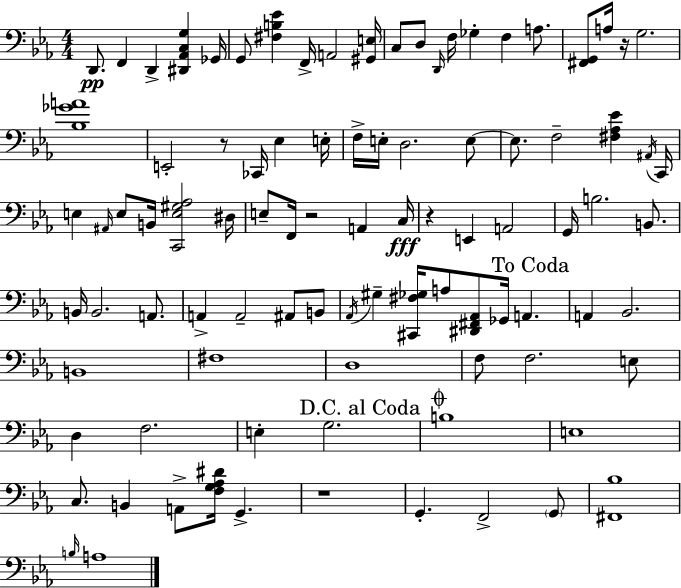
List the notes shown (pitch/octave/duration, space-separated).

D2/e. F2/q D2/q [D#2,Ab2,C3,G3]/q Gb2/s G2/e [F#3,B3,Eb4]/q F2/s A2/h [G#2,E3]/s C3/e D3/e {D2/s} F3/s Gb3/q F3/q A3/e. [F#2,G2]/e A3/s R/s G3/h. [Bb3,Gb4,A4]/w E2/h R/e Cb2/s Eb3/q E3/s F3/s E3/s D3/h. E3/e E3/e. F3/h [F#3,Ab3,Eb4]/q {A#2/s} C2/s E3/q {A#2/s} E3/e B2/s [C2,E3,G#3,Ab3]/h D#3/s E3/e F2/s R/h A2/q C3/s R/q E2/q A2/h G2/s B3/h. B2/e. B2/s B2/h. A2/e. A2/q A2/h A#2/e B2/e {Ab2/s} G#3/q [C#2,F#3,Gb3]/s A3/e [D#2,F#2,Ab2]/e Gb2/s A2/q. A2/q Bb2/h. B2/w F#3/w D3/w F3/e F3/h. E3/e D3/q F3/h. E3/q G3/h. B3/w E3/w C3/e. B2/q A2/e [F3,G3,Ab3,D#4]/s G2/q. R/w G2/q. F2/h G2/e [F#2,Bb3]/w {B3/s} A3/w